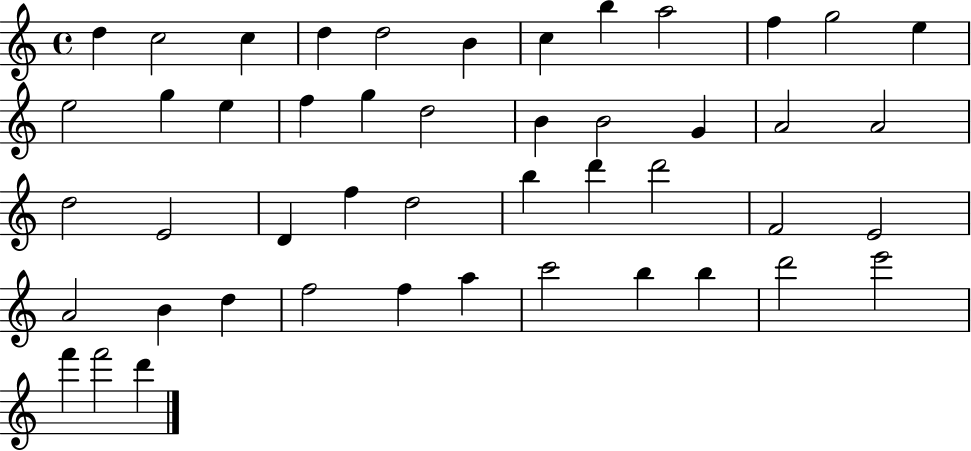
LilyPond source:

{
  \clef treble
  \time 4/4
  \defaultTimeSignature
  \key c \major
  d''4 c''2 c''4 | d''4 d''2 b'4 | c''4 b''4 a''2 | f''4 g''2 e''4 | \break e''2 g''4 e''4 | f''4 g''4 d''2 | b'4 b'2 g'4 | a'2 a'2 | \break d''2 e'2 | d'4 f''4 d''2 | b''4 d'''4 d'''2 | f'2 e'2 | \break a'2 b'4 d''4 | f''2 f''4 a''4 | c'''2 b''4 b''4 | d'''2 e'''2 | \break f'''4 f'''2 d'''4 | \bar "|."
}